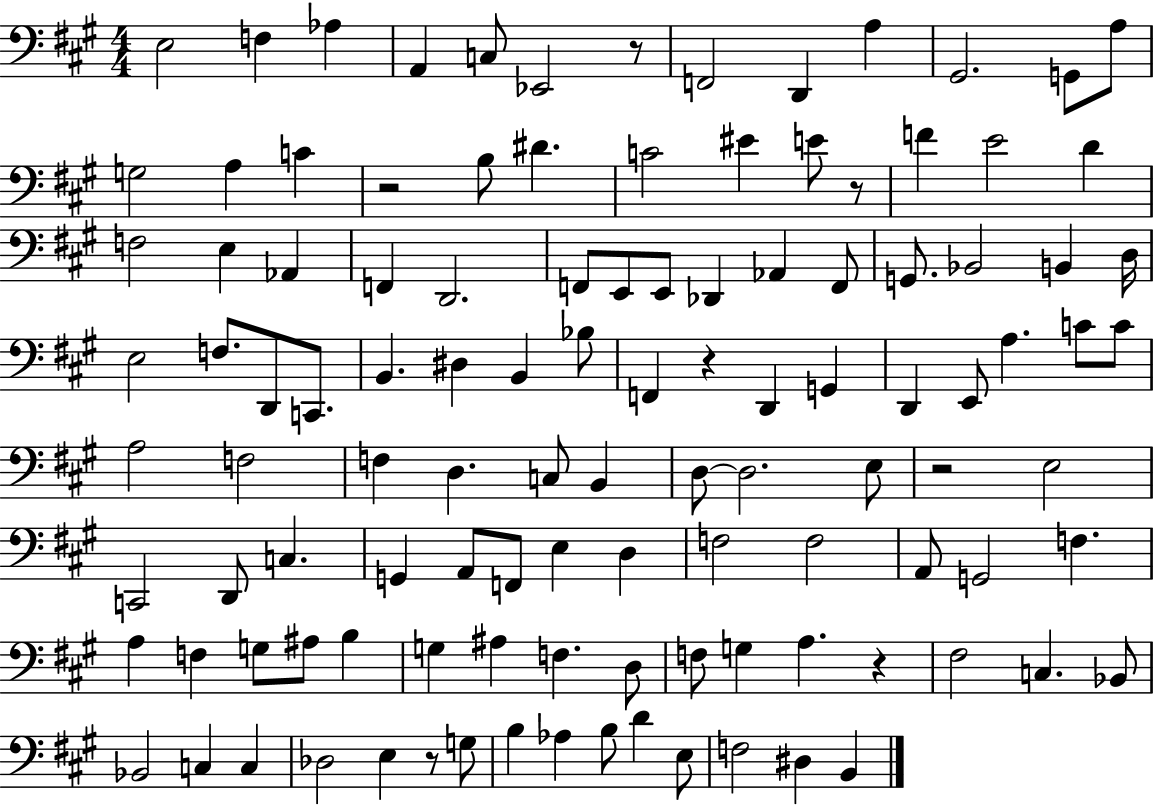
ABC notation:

X:1
T:
M:4/4
L:1/8
K:A clef=bass
E,4 =F,2 _A,2 | A,,2 =C, _E,,4 z | =F,,4 D,,2 A,2 | G,,6 =G,, A, |
=G,4 A,2 =C2 | z4 B, ^D3 | =C4 ^E2 =E z | =F2 E4 D2 |
=F,4 E,2 _A,,2 | =F,,2 D,,6 | =F,, E,, E,, _D,,2 _A,,2 =F,, | =G,,3/2 _B,,4 =B,,2 D,/2 |
E,4 =F,3/2 D,, =C,,3/2 | B,,3 ^D,2 B,,2 _B, | =F,,2 z2 D,,2 =G,,2 | D,,2 E,, A,3 =C =C |
A,4 =F,4 | =F,2 D,3 =C, B,,2 | D,- D,6 E, | z4 E,4 |
=C,,4 D,, =C,3 | =G,,2 A,, =F,, E,2 D,2 | =F,4 =F,4 | A,, =G,,4 =F,3 |
A,2 =F,2 =G, ^A, B,2 | =G,2 ^A,2 =F,3 D, | =F, =G,2 A,3 z2 | F,4 =C,3 _B,, |
_B,,4 =C,2 =C,2 | _D,4 E,2 z =G, | B,2 _A,2 B, D2 E, | =F,4 ^D,2 B,,2 |]